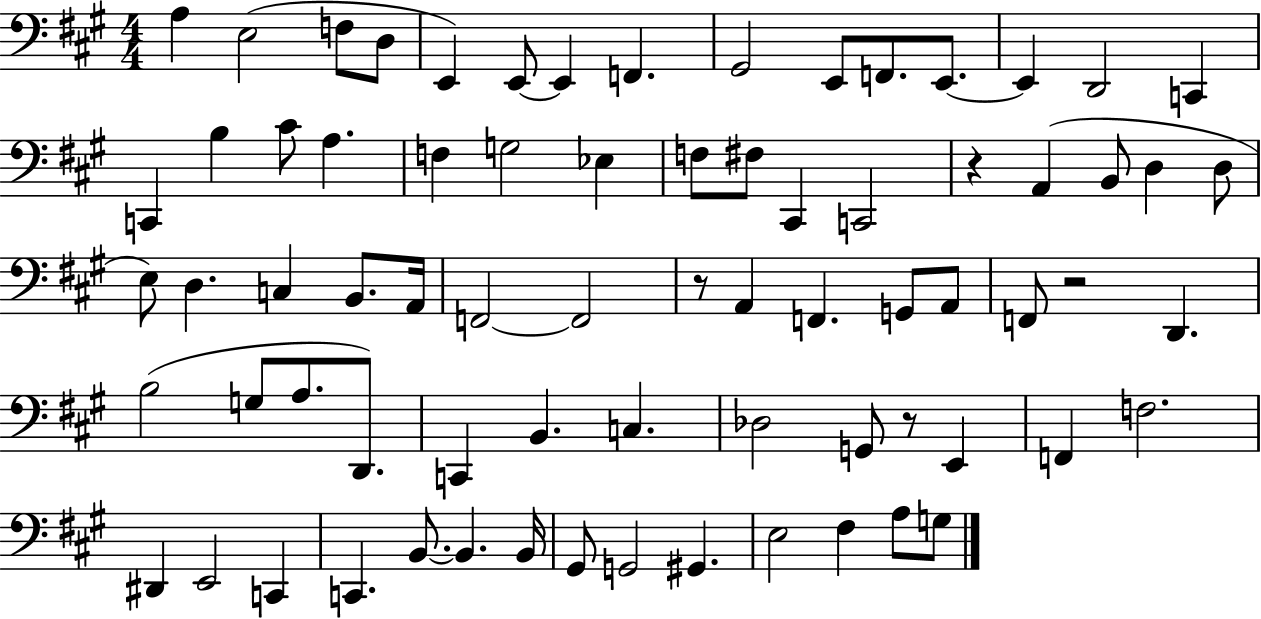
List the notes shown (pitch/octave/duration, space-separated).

A3/q E3/h F3/e D3/e E2/q E2/e E2/q F2/q. G#2/h E2/e F2/e. E2/e. E2/q D2/h C2/q C2/q B3/q C#4/e A3/q. F3/q G3/h Eb3/q F3/e F#3/e C#2/q C2/h R/q A2/q B2/e D3/q D3/e E3/e D3/q. C3/q B2/e. A2/s F2/h F2/h R/e A2/q F2/q. G2/e A2/e F2/e R/h D2/q. B3/h G3/e A3/e. D2/e. C2/q B2/q. C3/q. Db3/h G2/e R/e E2/q F2/q F3/h. D#2/q E2/h C2/q C2/q. B2/e. B2/q. B2/s G#2/e G2/h G#2/q. E3/h F#3/q A3/e G3/e